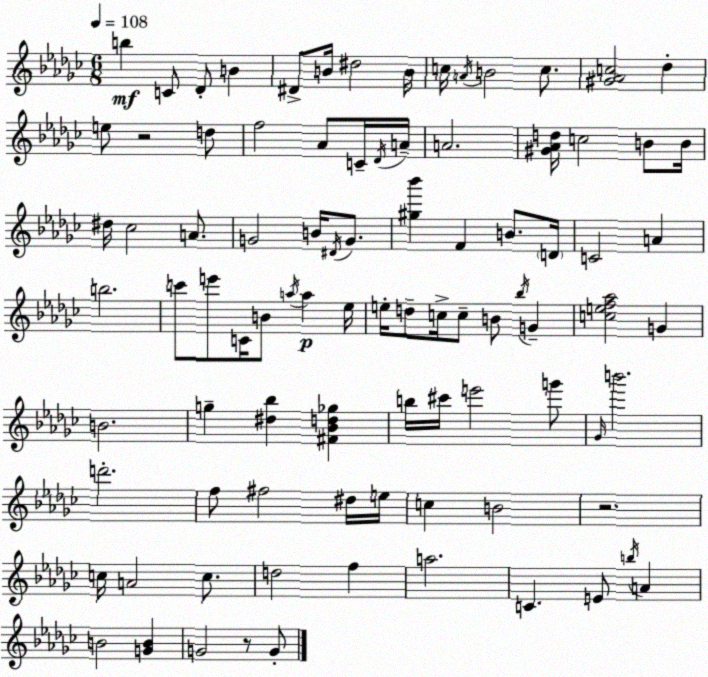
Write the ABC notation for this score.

X:1
T:
M:6/8
L:1/8
Q:1/4=108
K:Ebm
!mf!=b2 =C .D =B2 | !accent!^D =B/2 ^d4 =B/2 | =c/2 {/=A/2} =B4 =c3/2 | [^GA=c]4 .d2 |
=e z4 =d | f4 A !tenuto!=C/2 {/D/2} !tenuto!=A/2 | =A6 | [^GA=d]/2 =c4 =B =B/2 |
^d/2 c4 =A3/2 | =G4 =B/2 {/^D/2} =G3/2 | [^gb']2 F2 =B3/2 =D/2 | =C4 =A2 |
=b6 | =c' =e' =C/2 =B {/=a/2} !p!=a2 _e/2 | .=e/2 !tenuto!=d !accent!=c/2 !tenuto!=c =B {/_b/2} !tenuto!=G2 | [=c=efa]4 =G2 |
=B6 | !tenuto!=g2 [^db]2 [^FB=d_g]2 | =b/2 ^c'/2 =e'4 =g' | {G/2} =b'6 |
.=d'6 | f ^f4 ^d/2 =e/2 | =c2 =B4 | z6 |
=c/2 =A4 =c3/2 | =d4 f2 | =a6 | =C3 =E {/=b/2} =A2 |
=B4 [=G=B]2 | =G4 z .=G |]